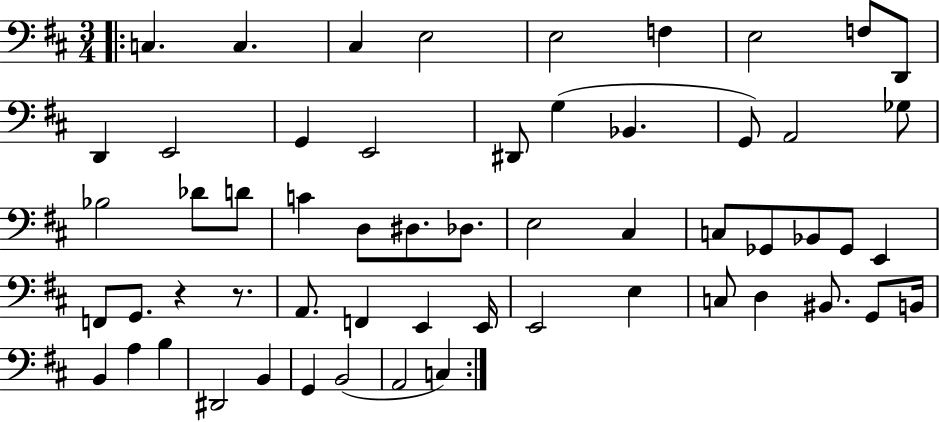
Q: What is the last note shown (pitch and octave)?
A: C3